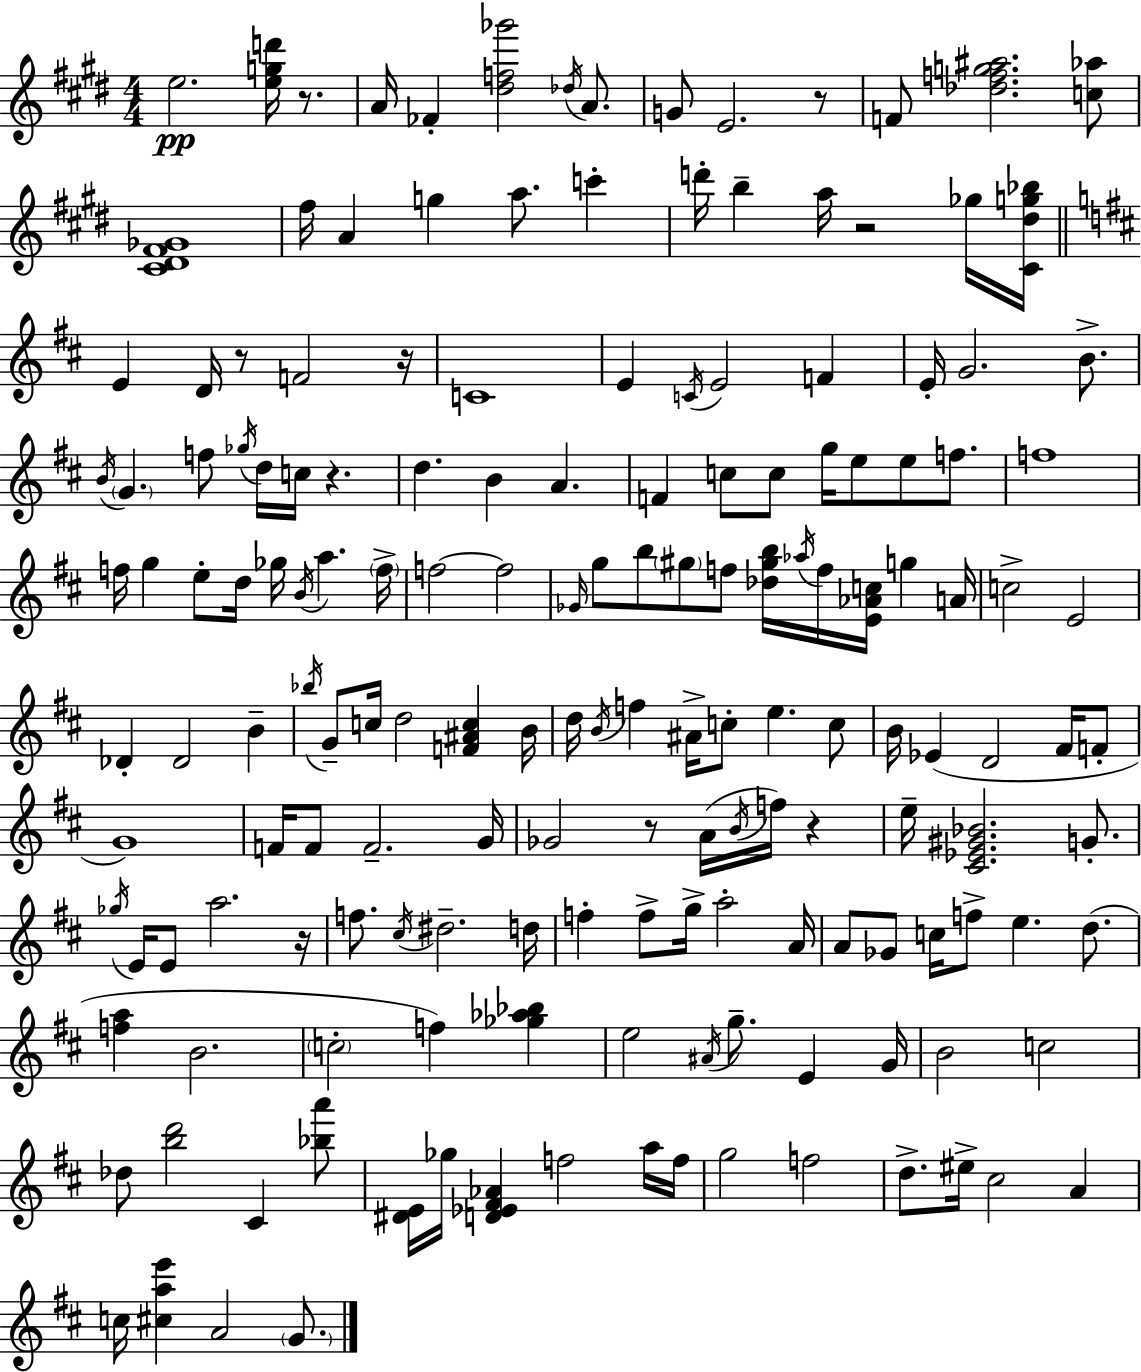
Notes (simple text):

E5/h. [E5,G5,D6]/s R/e. A4/s Fb4/q [D#5,F5,Gb6]/h {Db5/s} A4/e. G4/e E4/h. R/e F4/e [Db5,F5,G5,A#5]/h. [C5,Ab5]/e [C#4,D#4,F#4,Gb4]/w F#5/s A4/q G5/q A5/e. C6/q D6/s B5/q A5/s R/h Gb5/s [C#4,D#5,G5,Bb5]/s E4/q D4/s R/e F4/h R/s C4/w E4/q {C4/s} E4/h F4/q E4/s G4/h. B4/e. {B4/s} G4/q. F5/e {Gb5/s} D5/s C5/s R/q. D5/q. B4/q A4/q. F4/q C5/e C5/e G5/s E5/e E5/e F5/e. F5/w F5/s G5/q E5/e D5/s Gb5/s {B4/s} A5/q. F5/s F5/h F5/h {Gb4/s} G5/e B5/e G#5/e F5/e [Db5,G#5,B5]/s {Ab5/s} F5/s [E4,Ab4,C5]/s G5/q A4/s C5/h E4/h Db4/q Db4/h B4/q {Bb5/s} G4/e C5/s D5/h [F4,A#4,C5]/q B4/s D5/s {B4/s} F5/q A#4/s C5/e E5/q. C5/e B4/s Eb4/q D4/h F#4/s F4/e G4/w F4/s F4/e F4/h. G4/s Gb4/h R/e A4/s {B4/s} F5/s R/q E5/s [C#4,Eb4,G#4,Bb4]/h. G4/e. {Gb5/s} E4/s E4/e A5/h. R/s F5/e. {C#5/s} D#5/h. D5/s F5/q F5/e G5/s A5/h A4/s A4/e Gb4/e C5/s F5/e E5/q. D5/e. [F5,A5]/q B4/h. C5/h F5/q [Gb5,Ab5,Bb5]/q E5/h {A#4/s} G5/e. E4/q G4/s B4/h C5/h Db5/e [B5,D6]/h C#4/q [Bb5,A6]/e [D#4,E4]/s Gb5/s [D4,Eb4,F#4,Ab4]/q F5/h A5/s F5/s G5/h F5/h D5/e. E#5/s C#5/h A4/q C5/s [C#5,A5,E6]/q A4/h G4/e.